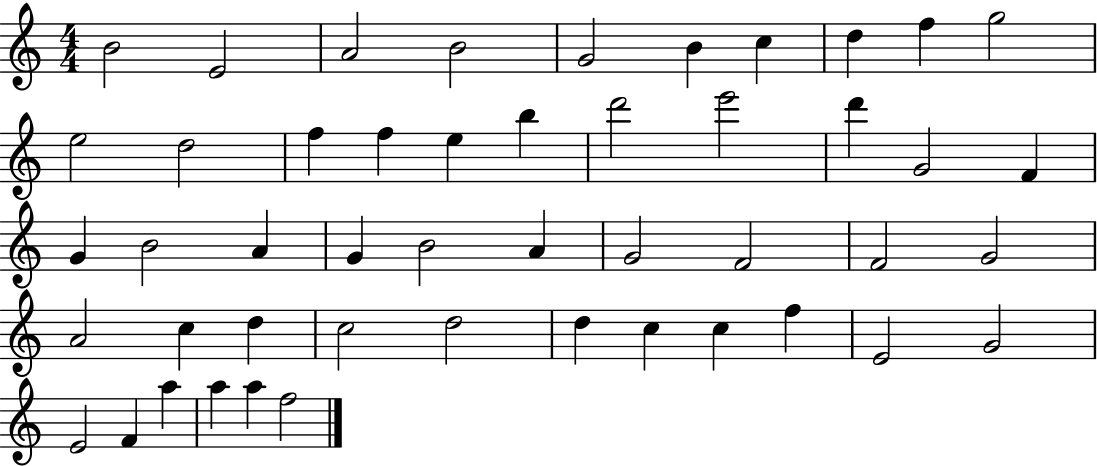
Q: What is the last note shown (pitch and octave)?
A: F5